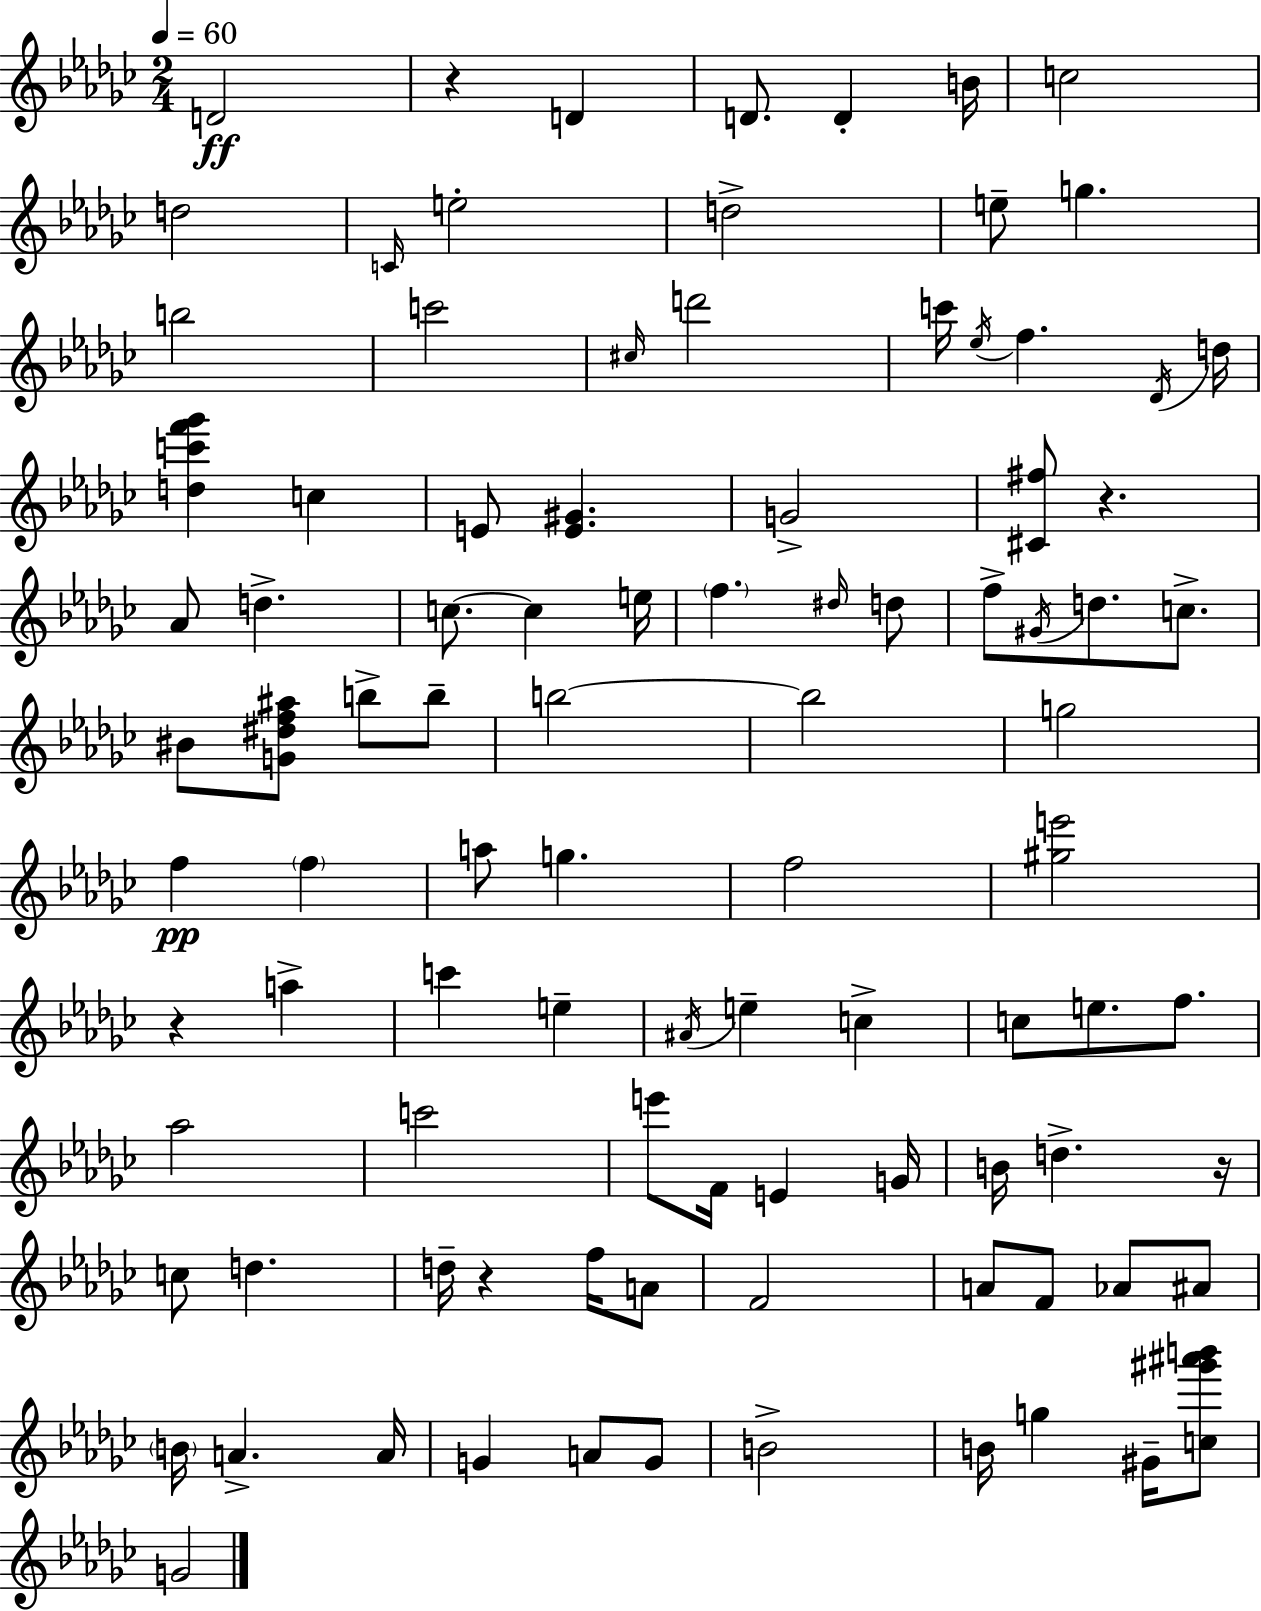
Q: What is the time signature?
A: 2/4